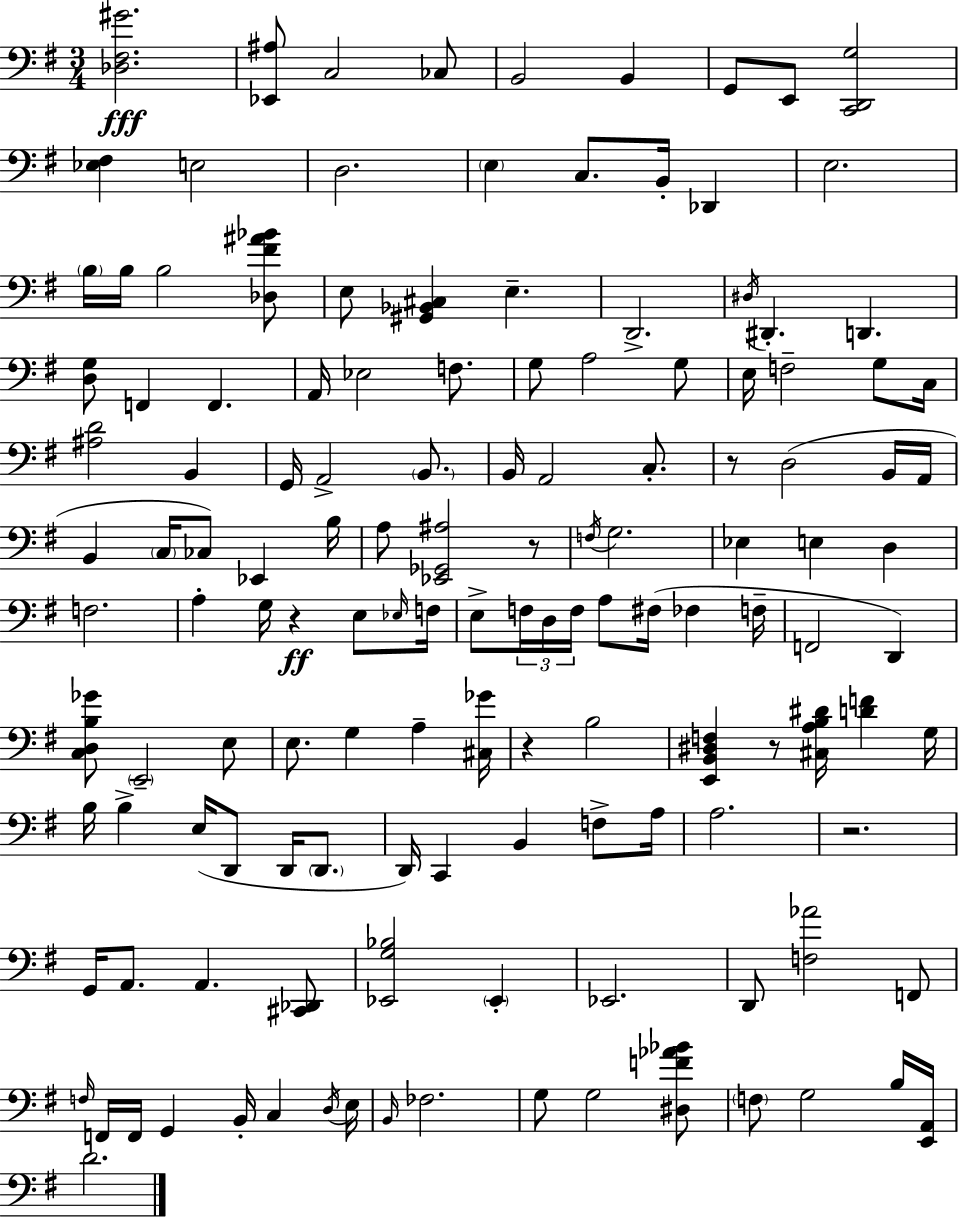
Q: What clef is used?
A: bass